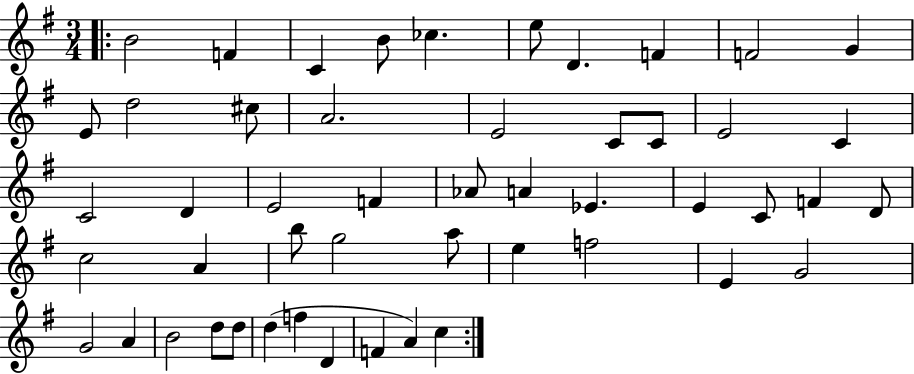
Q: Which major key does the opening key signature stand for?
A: G major